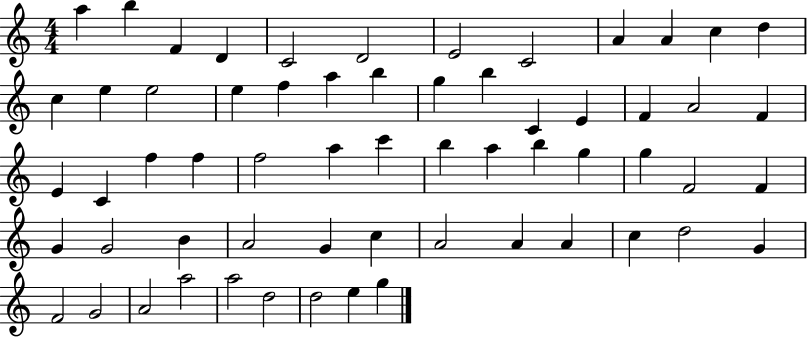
A5/q B5/q F4/q D4/q C4/h D4/h E4/h C4/h A4/q A4/q C5/q D5/q C5/q E5/q E5/h E5/q F5/q A5/q B5/q G5/q B5/q C4/q E4/q F4/q A4/h F4/q E4/q C4/q F5/q F5/q F5/h A5/q C6/q B5/q A5/q B5/q G5/q G5/q F4/h F4/q G4/q G4/h B4/q A4/h G4/q C5/q A4/h A4/q A4/q C5/q D5/h G4/q F4/h G4/h A4/h A5/h A5/h D5/h D5/h E5/q G5/q